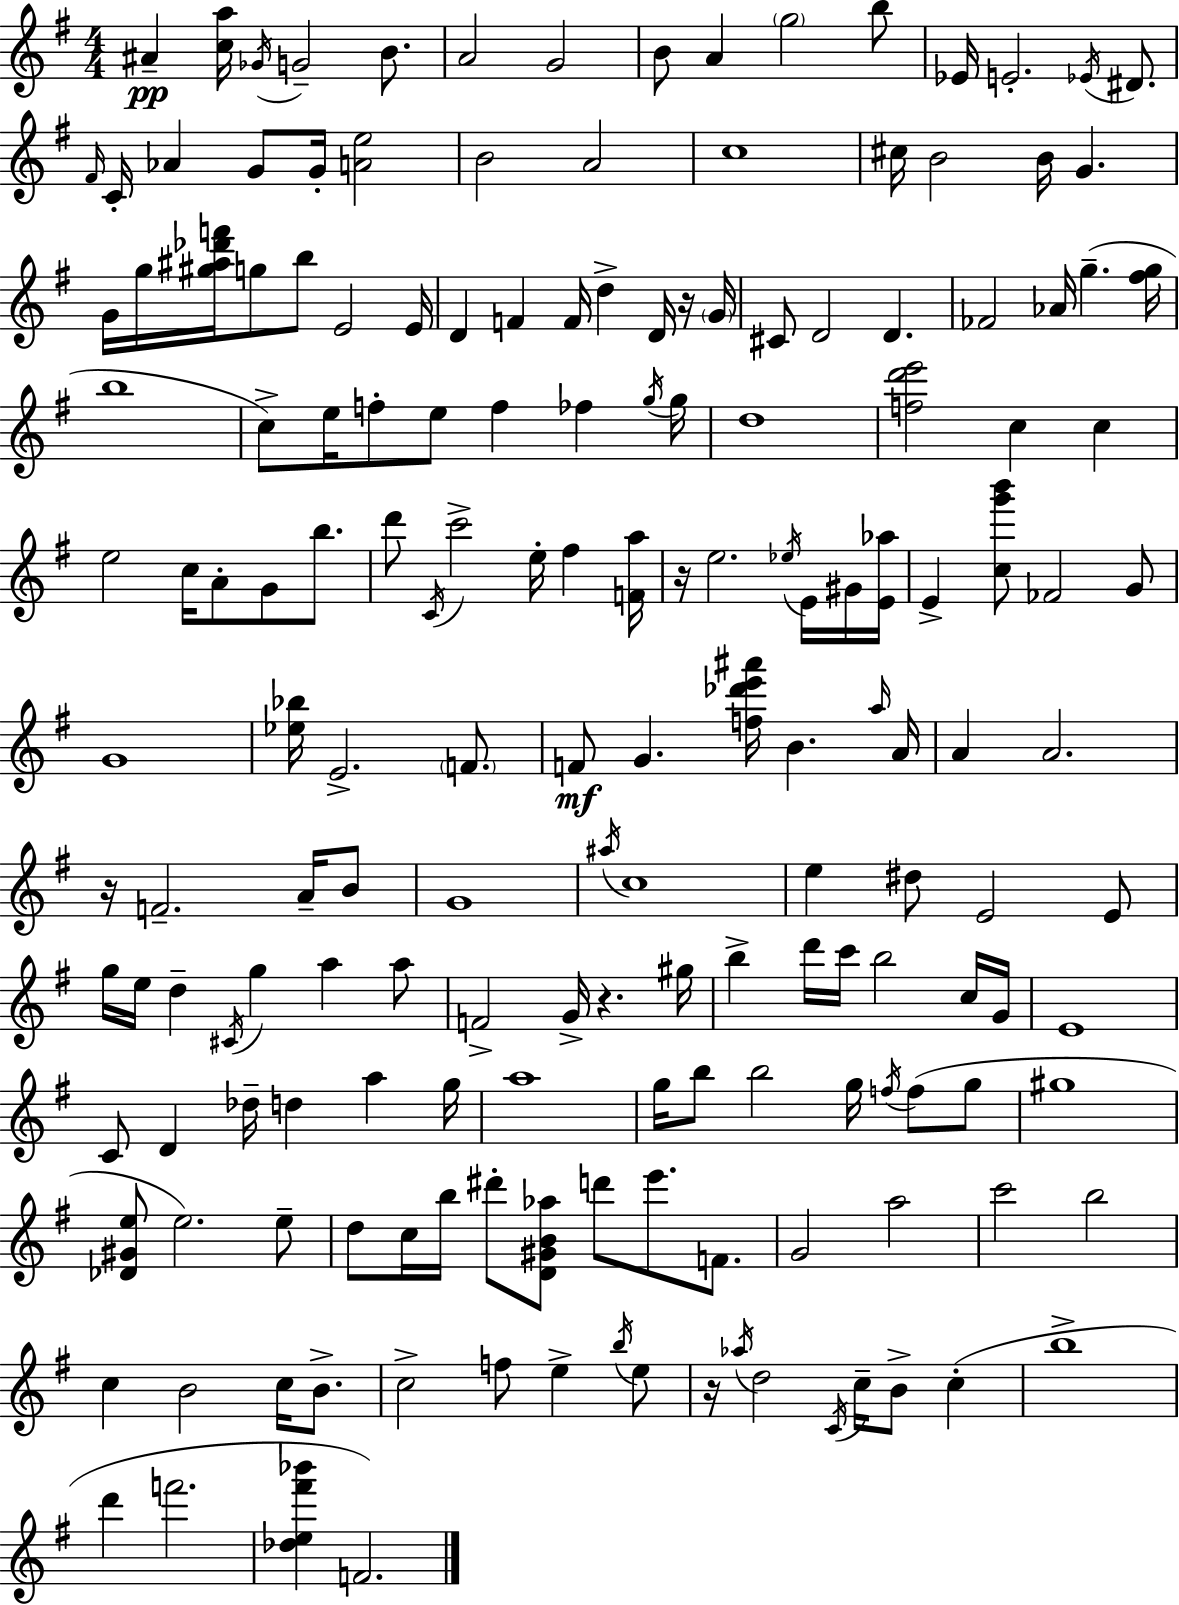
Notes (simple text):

A#4/q [C5,A5]/s {Gb4/s} G4/h B4/e. A4/h G4/h B4/e A4/q G5/h B5/e Eb4/s E4/h. {Eb4/s} D#4/e. {F#4/s} C4/s Ab4/q G4/e G4/s [A4,E5]/h B4/h A4/h C5/w C#5/s B4/h B4/s G4/q. G4/s G5/s [G#5,A#5,Db6,F6]/s G5/e B5/e E4/h E4/s D4/q F4/q F4/s D5/q D4/s R/s G4/s C#4/e D4/h D4/q. Fb4/h Ab4/s G5/q. [F#5,G5]/s B5/w C5/e E5/s F5/e E5/e F5/q Fb5/q {G5/s} G5/s D5/w [F5,D6,E6]/h C5/q C5/q E5/h C5/s A4/e G4/e B5/e. D6/e {C4/s} C6/h E5/s F#5/q [F4,A5]/s R/s E5/h. {Eb5/s} E4/s G#4/s [E4,Ab5]/s E4/q [C5,G6,B6]/e Fb4/h G4/e G4/w [Eb5,Bb5]/s E4/h. F4/e. F4/e G4/q. [F5,Db6,E6,A#6]/s B4/q. {A5/s} A4/s A4/q A4/h. R/s F4/h. A4/s B4/e G4/w {A#5/s} C5/w E5/q D#5/e E4/h E4/e G5/s E5/s D5/q {C#4/s} G5/q A5/q A5/e F4/h G4/s R/q. G#5/s B5/q D6/s C6/s B5/h C5/s G4/s E4/w C4/e D4/q Db5/s D5/q A5/q G5/s A5/w G5/s B5/e B5/h G5/s {F5/s} F5/e G5/e G#5/w [Db4,G#4,E5]/e E5/h. E5/e D5/e C5/s B5/s D#6/e [D4,G#4,B4,Ab5]/e D6/e E6/e. F4/e. G4/h A5/h C6/h B5/h C5/q B4/h C5/s B4/e. C5/h F5/e E5/q {B5/s} E5/e R/s {Ab5/s} D5/h {C4/s} C5/s B4/e C5/q B5/w D6/q F6/h. [Db5,E5,F#6,Bb6]/q F4/h.